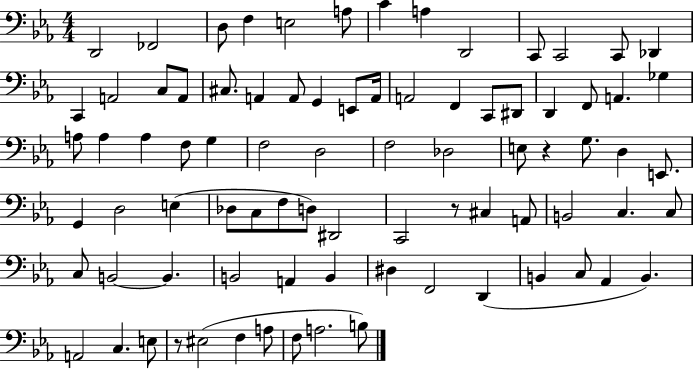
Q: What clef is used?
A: bass